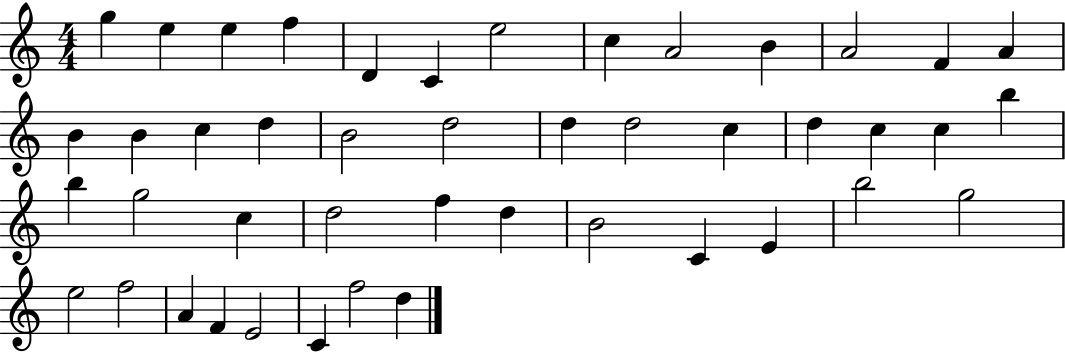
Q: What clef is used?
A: treble